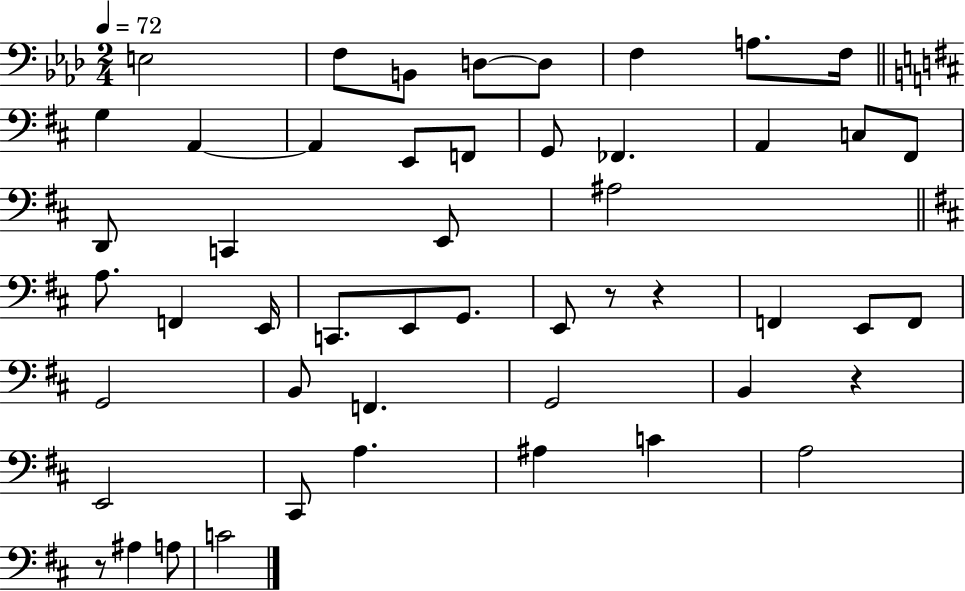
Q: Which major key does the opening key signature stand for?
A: Ab major